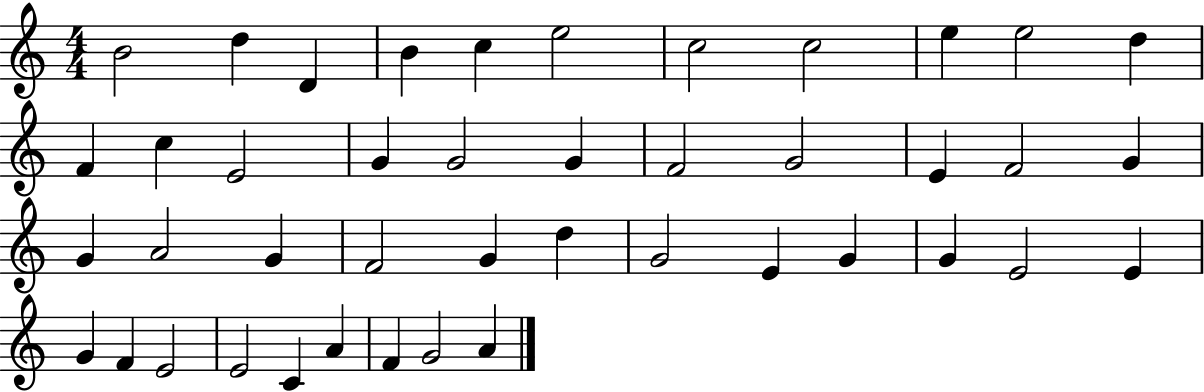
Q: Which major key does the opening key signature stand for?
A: C major